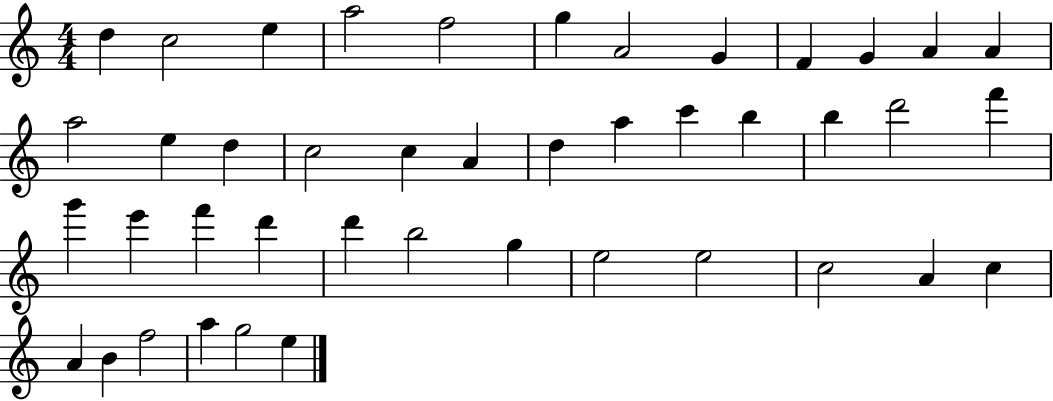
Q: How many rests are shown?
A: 0